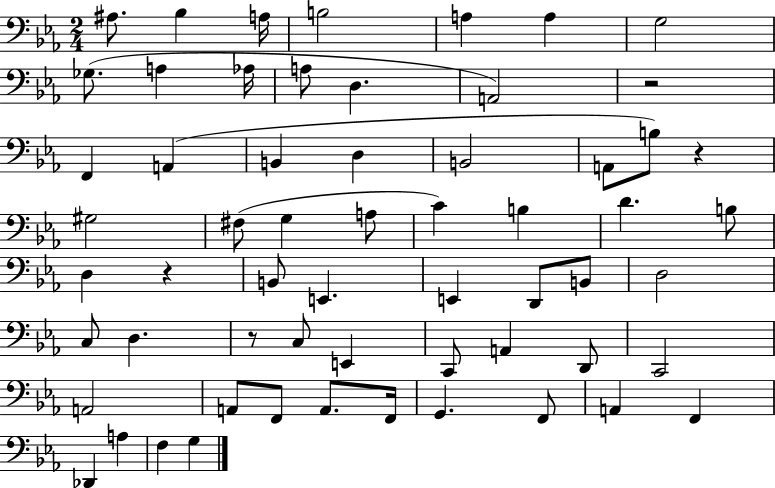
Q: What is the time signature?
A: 2/4